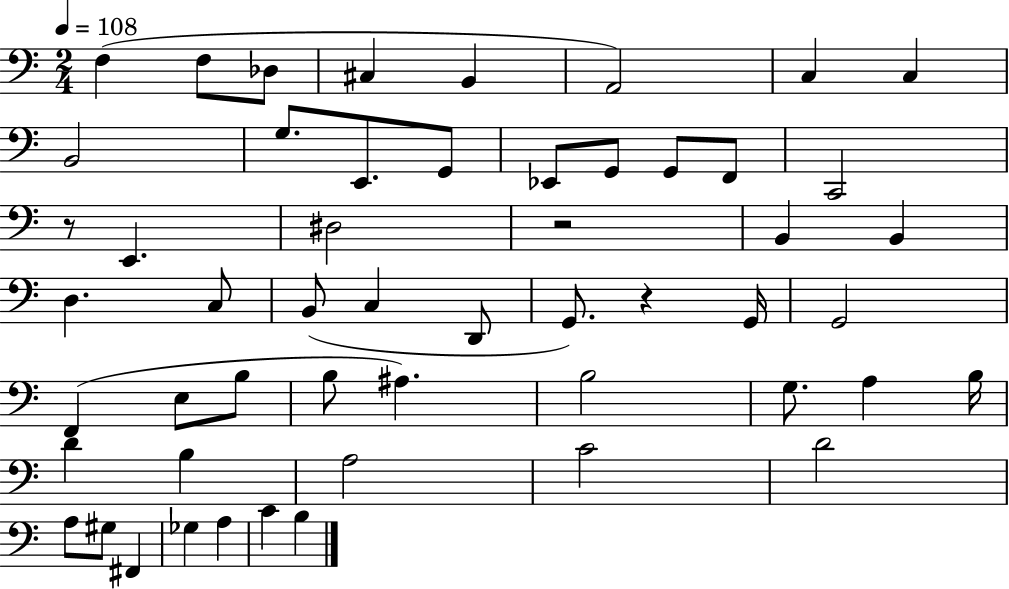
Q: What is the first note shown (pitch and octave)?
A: F3